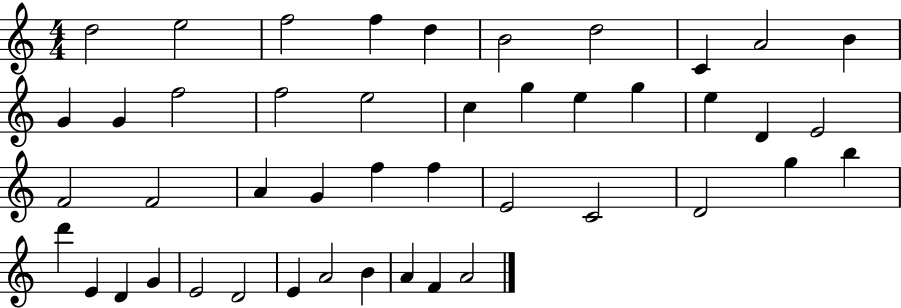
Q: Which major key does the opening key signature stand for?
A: C major